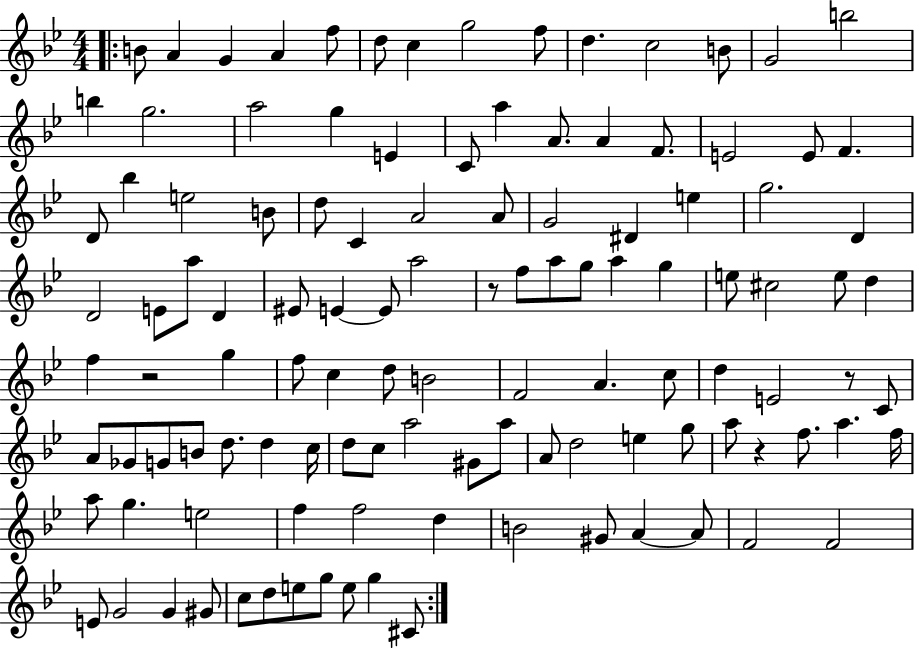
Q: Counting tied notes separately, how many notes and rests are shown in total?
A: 116